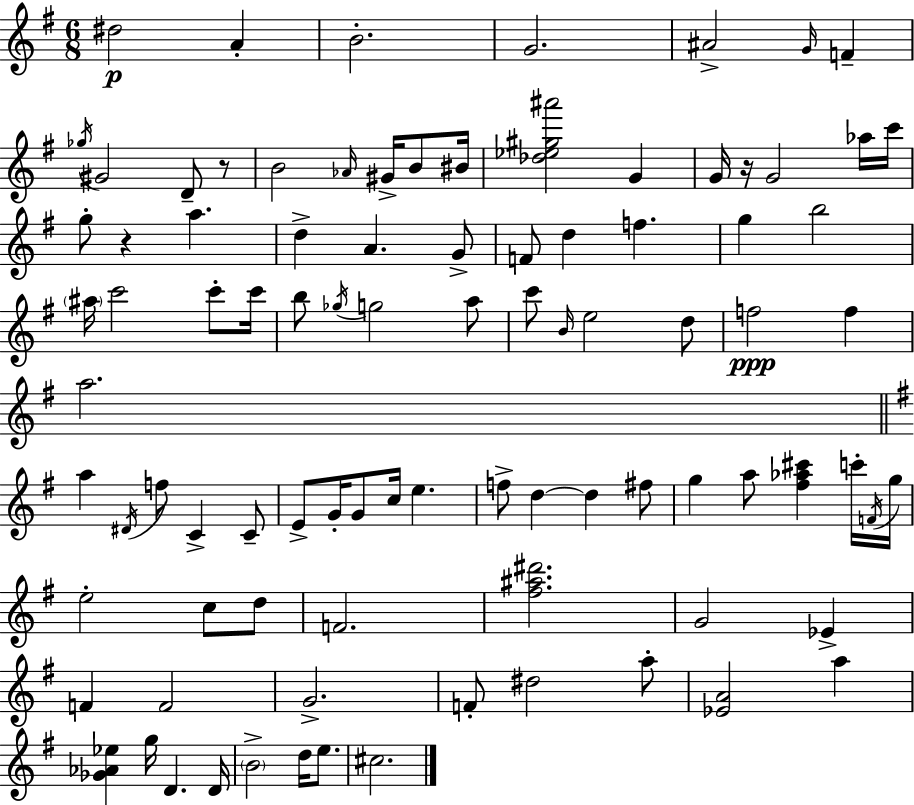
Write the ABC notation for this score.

X:1
T:
M:6/8
L:1/8
K:G
!p!^d4 .A2 | .B6 | G6 | !accent!^A4 {G/2} !tenuto!=F2 |
{/_g/2} ^G4 !tenuto!D z | B4 {_A/2} !accent!^G/2 B ^B/2 | [_d_e^g^a']4 =G2 | G/2 z/2 G4 _a/2 c'/2 |
.g z2 a3 | !accent!d2 A3 !accent!G | =F d2 =f3 | g2 b4 |
^a/2 c'4 .c' c'/2 | b {/_g/2} =g4 a | c' {B/2} e4 d | !ppp!=f4 =f2 |
a6 ||
K:Em
a2 {/^D/2} =f !accent!C2 !tenuto!C | !accent!E .G/2 G c/2 e3 | !accent!=f d2- d2 ^f | g2 a [f_a^c']2 .=c'/2 {/=F/2} g/2 |
.e4 c d | =F6 | [f^a^d']6 | G4 !accent!_E2 |
=F2 =F4 | !accent!G6 | .=F ^d4 .a | [_EA]4 a2 |
[_G_A_e]2 =g/2 D3 D/2 | !accent!B4 d/2 e3/2 | ^c6 |]